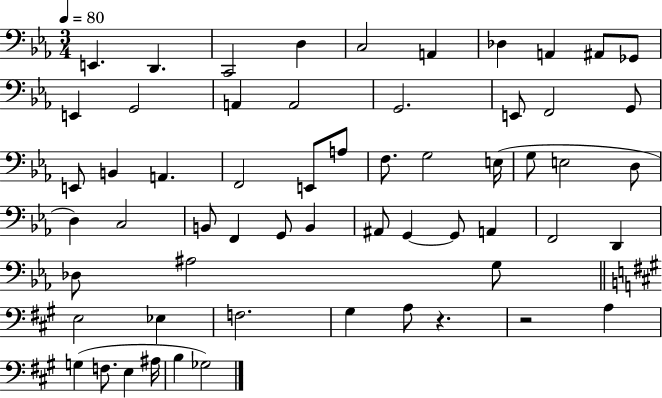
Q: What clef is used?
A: bass